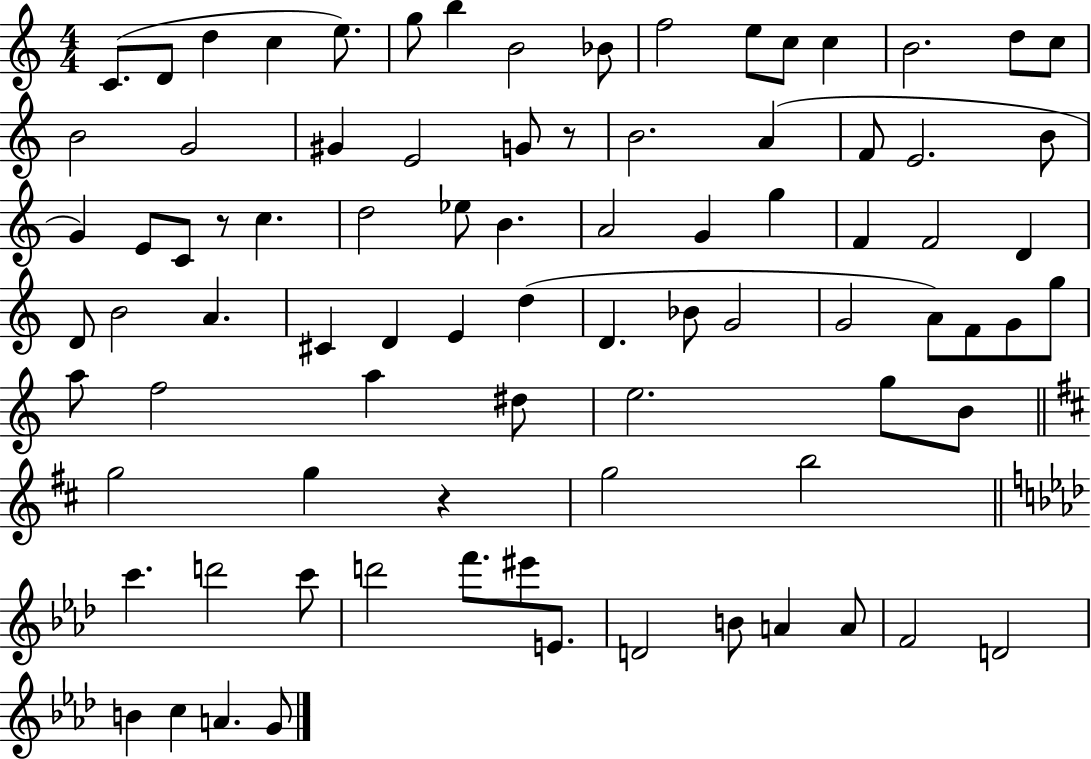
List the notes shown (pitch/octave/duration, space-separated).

C4/e. D4/e D5/q C5/q E5/e. G5/e B5/q B4/h Bb4/e F5/h E5/e C5/e C5/q B4/h. D5/e C5/e B4/h G4/h G#4/q E4/h G4/e R/e B4/h. A4/q F4/e E4/h. B4/e G4/q E4/e C4/e R/e C5/q. D5/h Eb5/e B4/q. A4/h G4/q G5/q F4/q F4/h D4/q D4/e B4/h A4/q. C#4/q D4/q E4/q D5/q D4/q. Bb4/e G4/h G4/h A4/e F4/e G4/e G5/e A5/e F5/h A5/q D#5/e E5/h. G5/e B4/e G5/h G5/q R/q G5/h B5/h C6/q. D6/h C6/e D6/h F6/e. E#6/e E4/e. D4/h B4/e A4/q A4/e F4/h D4/h B4/q C5/q A4/q. G4/e